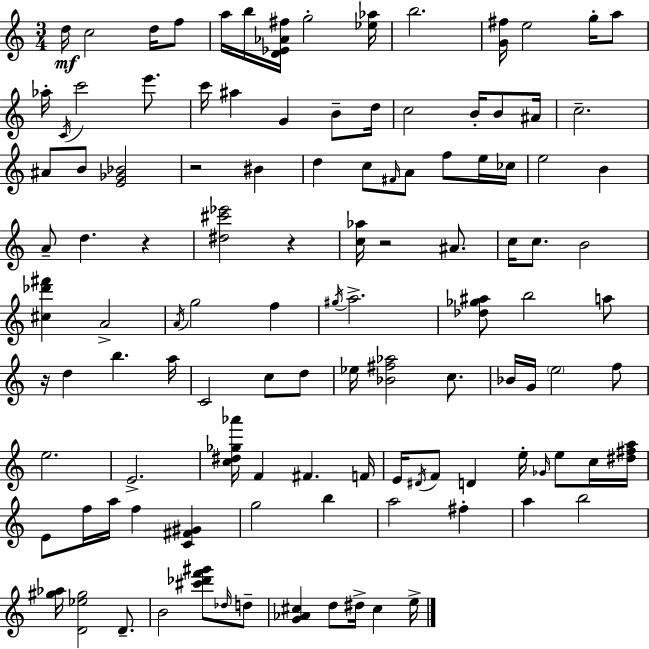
{
  \clef treble
  \numericTimeSignature
  \time 3/4
  \key c \major
  d''16\mf c''2 d''16 f''8 | a''16 b''16 <d' ees' aes' fis''>16 g''2-. <ees'' aes''>16 | b''2. | <g' fis''>16 e''2 g''16-. a''8 | \break aes''16-. \acciaccatura { c'16 } c'''2 e'''8. | c'''16 ais''4 g'4 b'8-- d''16 | c''2 b'16-. b'8 ais'16 | c''2.-- | \break ais'8 b'8 <e' ges' bes'>2 | r2 bis'4 | d''4 c''8 \grace { fis'16 } a'8 f''8 e''16 ces''16 | e''2 b'4 | \break a'8-- d''4. r4 | <dis'' cis''' ees'''>2 r4 | <c'' aes''>16 r2 ais'8. | c''16 c''8. b'2 | \break <cis'' des''' fis'''>4 a'2-> | \acciaccatura { a'16 } g''2 f''4 | \acciaccatura { gis''16 } a''2.-> | <des'' ges'' ais''>8 b''2 a''8 | \break r16 d''4 b''4. a''16 | c'2 c''8 d''8 | ees''16 <bes' fis'' aes''>2 c''8. | bes'16 g'16 \parenthesize e''2 f''8 | \break e''2. | e'2.-> | <c'' dis'' ges'' aes'''>16 f'4 fis'4. f'16 | e'16 \acciaccatura { dis'16 } f'8 d'4 e''16-. \grace { ges'16 } e''8 c''16 <dis'' fis'' a''>16 | \break e'8 f''16 a''16 f''4 <c' fis' gis'>4 | g''2 b''4 | a''2 fis''4-. | a''4 b''2 | \break <gis'' aes''>16 <d' ees'' gis''>2 d'8.-- | b'2 <cis''' des''' f''' gis'''>8 \grace { des''16 } d''8-- | <g' aes' cis''>4 d''8 dis''16-> cis''4 e''16-> | \bar "|."
}